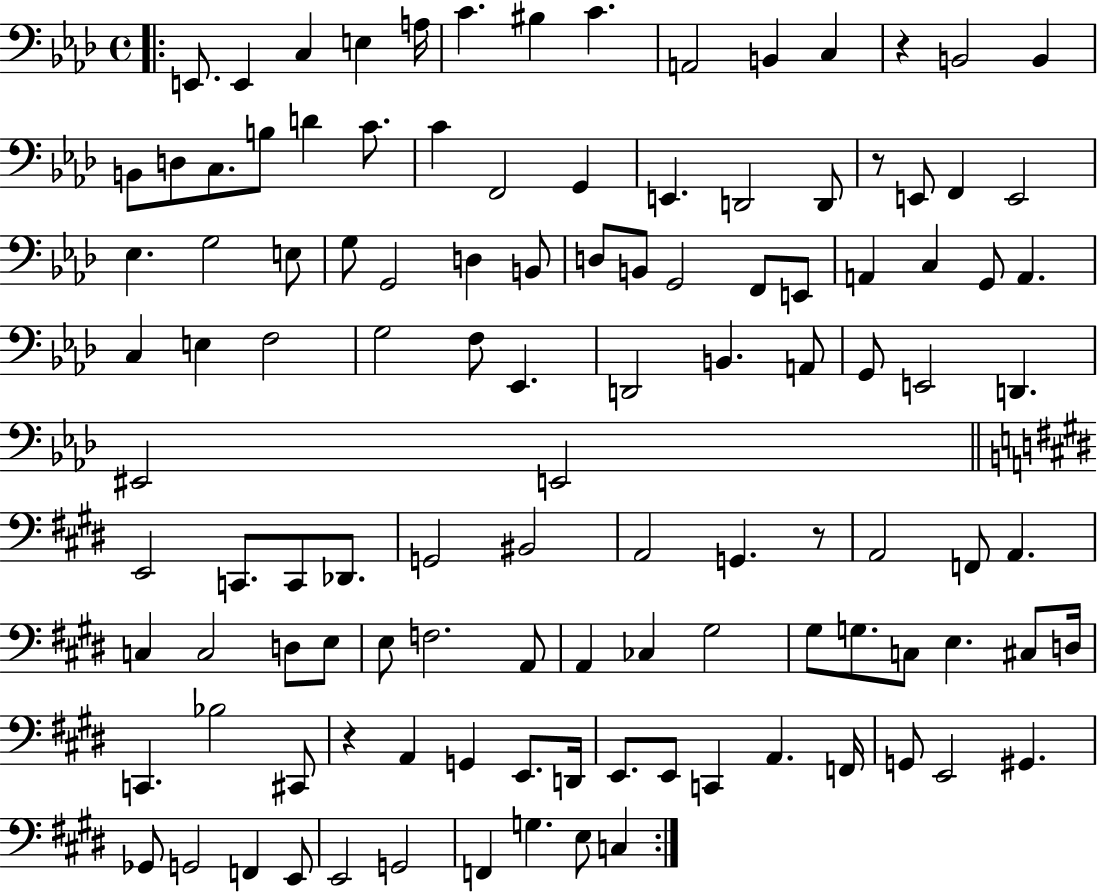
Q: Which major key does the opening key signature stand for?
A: Ab major